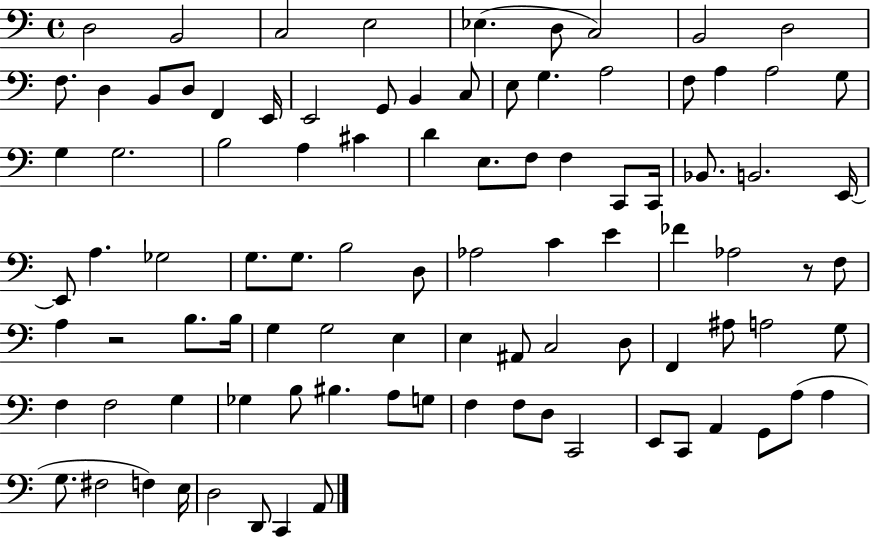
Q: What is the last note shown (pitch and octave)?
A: A2